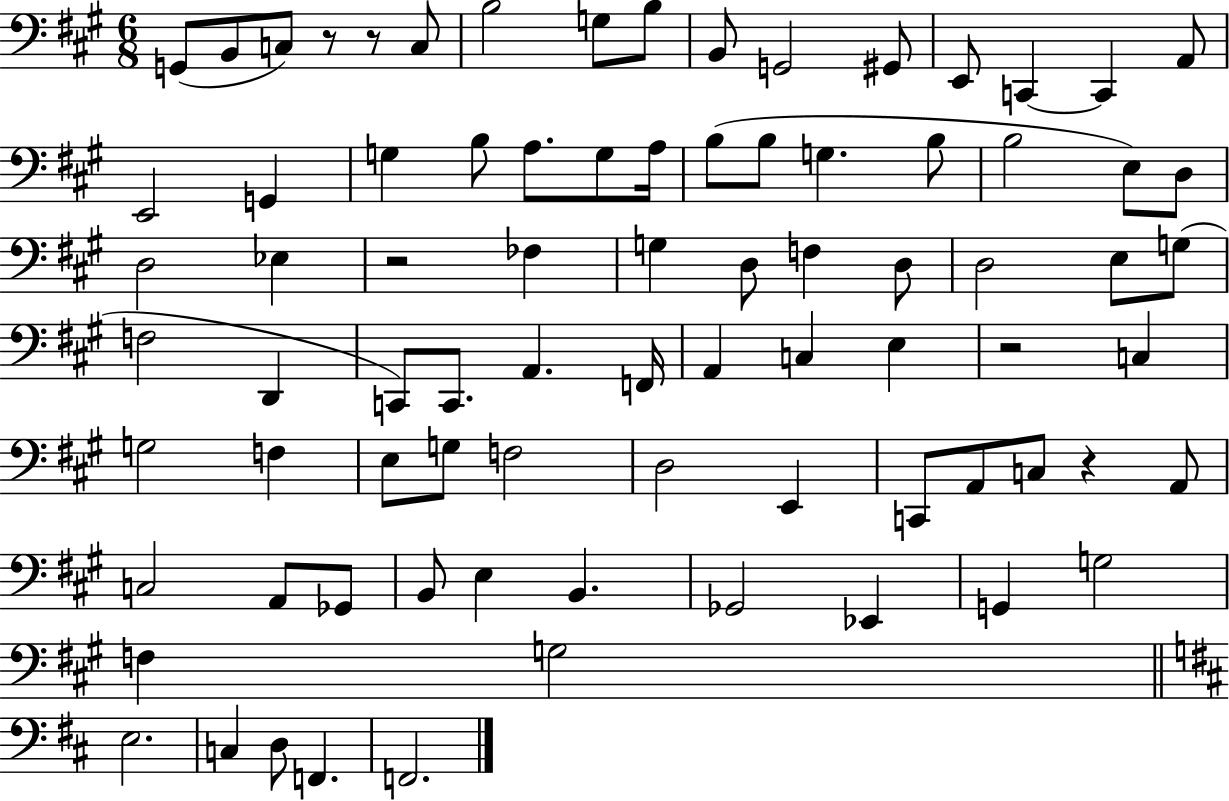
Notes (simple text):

G2/e B2/e C3/e R/e R/e C3/e B3/h G3/e B3/e B2/e G2/h G#2/e E2/e C2/q C2/q A2/e E2/h G2/q G3/q B3/e A3/e. G3/e A3/s B3/e B3/e G3/q. B3/e B3/h E3/e D3/e D3/h Eb3/q R/h Fb3/q G3/q D3/e F3/q D3/e D3/h E3/e G3/e F3/h D2/q C2/e C2/e. A2/q. F2/s A2/q C3/q E3/q R/h C3/q G3/h F3/q E3/e G3/e F3/h D3/h E2/q C2/e A2/e C3/e R/q A2/e C3/h A2/e Gb2/e B2/e E3/q B2/q. Gb2/h Eb2/q G2/q G3/h F3/q G3/h E3/h. C3/q D3/e F2/q. F2/h.